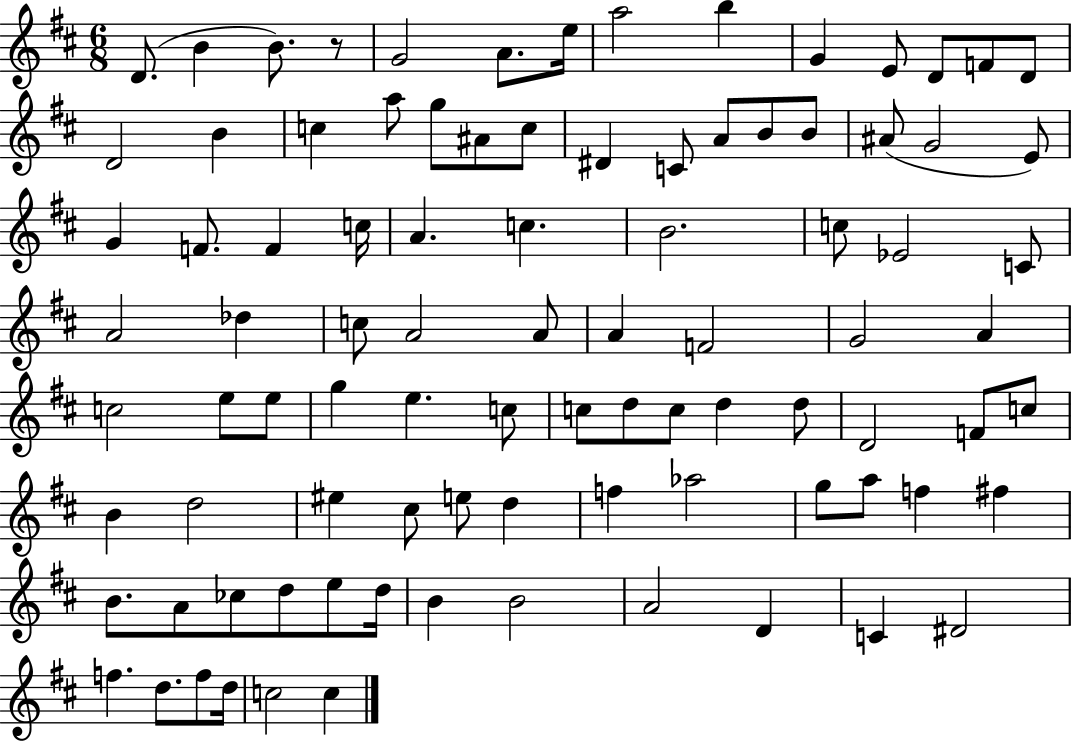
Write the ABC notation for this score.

X:1
T:
M:6/8
L:1/8
K:D
(D3/2 B2 B3/2) z | G4 A3/2 e/2 | a4 b2 | G2 E D =F D |
D4 B2 | =c2 a g ^A =c | ^D2 =C A B B | (^A G4 E) |
G2 =F3/2 =F2 =c/2 | A3 =c3 | B6 | =c _E4 =C |
A4 _d2 | =c A4 A | A2 =F4 | G4 A2 |
=c4 e e | g2 e3 =c | =c d =c d2 d | D4 =F =c |
B2 d4 | ^e2 c =e d2 | =f2 _a4 | g a =f2 ^f2 |
B3/2 A _c d e d/2 | B2 B4 | A4 D2 | =C2 ^D4 |
=f3 d3/2 =f d/2 | =c4 =c2 |]